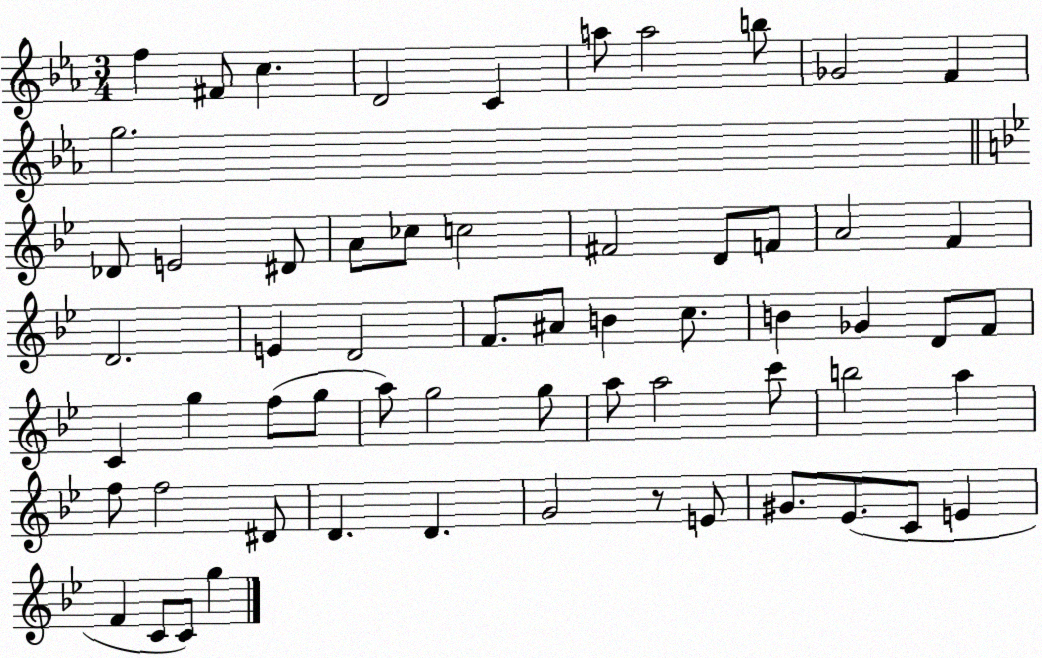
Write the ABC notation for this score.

X:1
T:
M:3/4
L:1/8
K:Eb
f2 ^F c3 | D4 C2 | =a =a4 =b | _G4 F2 |
g6 ||
K:Bb
_D =E4 ^D | A _c =c4 | ^F4 D =F | A4 F2 |
D6 | =E2 D4 | F3/2 ^A =B2 c3/2 | =B2 _G2 D F |
C2 g2 (f g | a) g4 g | a a4 c' | =b4 a2 |
f f4 ^D | D3 D3 | G4 z =E | ^G3/2 (E3/2 C =E2 |
F2 C C) g2 |]